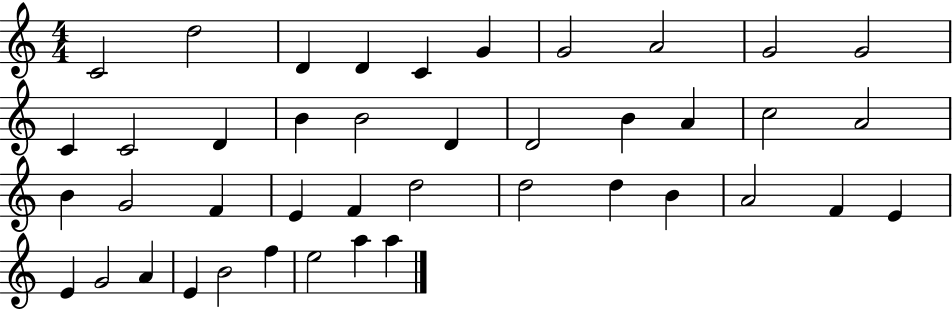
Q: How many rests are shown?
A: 0